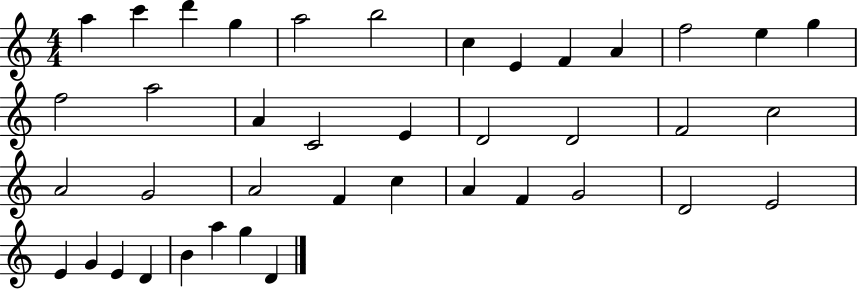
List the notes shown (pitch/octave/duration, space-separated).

A5/q C6/q D6/q G5/q A5/h B5/h C5/q E4/q F4/q A4/q F5/h E5/q G5/q F5/h A5/h A4/q C4/h E4/q D4/h D4/h F4/h C5/h A4/h G4/h A4/h F4/q C5/q A4/q F4/q G4/h D4/h E4/h E4/q G4/q E4/q D4/q B4/q A5/q G5/q D4/q